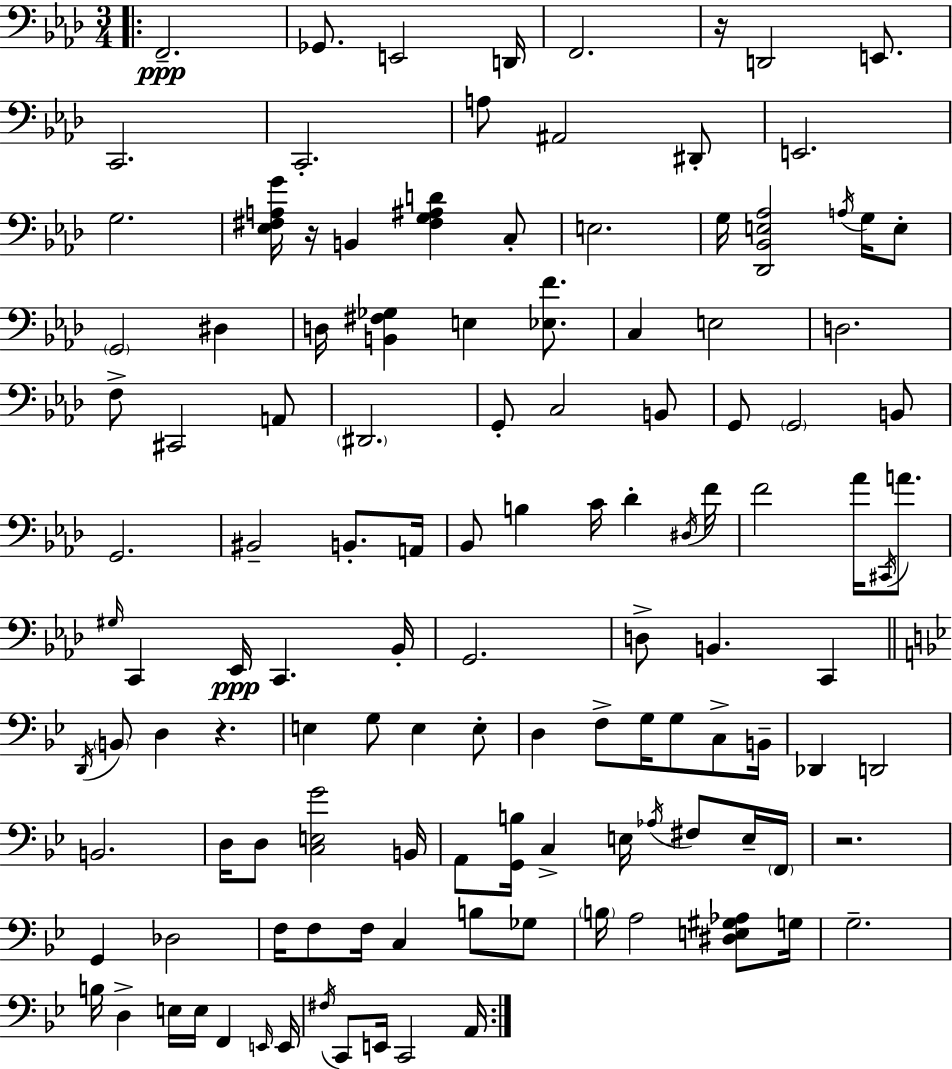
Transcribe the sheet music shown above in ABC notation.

X:1
T:
M:3/4
L:1/8
K:Ab clef=bass
|: !ppp!!tenuto!F,,6 | _G,,3/2 =E,,4 =D,,/2 | F,,6 | z/2 =D,,4 =E,,3/2 |
C,,6 | .C,,6 | =A, ^A,,4 .^D,, | =E,,6 |
G,6 | [E,^F,=A,G]/2 z/2 =B,,2 [^F,G,^A,=D]2 .C, | =E,6 | G,/2 [D,,B,,=E,A,]4 {/=A,/2} G,/2 .=E, |
G,,4 ^D,2 | =D,/2 [=B,,^F,_G,]2 =E,2 [_E,=F]3/2 | C,2 =E,4 | =D,6 |
!accent!F, ^C,,4 =A,, | ^D,,6 | .G,, C,4 =B,, | G,, G,,4 =B,, |
G,,6 | !tenuto!^B,,4 .=B,,3/2 =A,,/2 | B,, =B,2 C/2 .D2 {/^D,/2} F/2 | F4 A/2 {/^C,,/2} =A3/2 |
{^G,/2} C,,2 !ppp!E,,/2 C,,3 .B,,/2 | G,,6 | !accent!=D, =B,,3 C,,2 ||
K:Bb clef=bass
{/D,,/2} =B,, D,2 z3 | =E,2 G, =E,2 .=E, | D,2 !accent!F, G,/2 G, !accent!C, !tenuto!=B,,/2 | _D,,2 =D,,4 |
=B,,6 | D,/2 D, [C,=E,G]4 =B,,/2 | A,, [G,,=B,]/2 !accent!C,2 =E,/2 {/_A,/2} ^F, !tenuto!=E,/2 =F,,/2 | z6 |
G,,2 _D,4 | F,/2 F, F,/2 C,2 =B, _G, | =B,/2 A,4 [^D,=E,^G,_A,] =G,/2 | !tenuto!G,6 |
=B,/2 !accent!D,2 =E,/2 =E,/2 F,,2 {=E,,/2} =E,,/2 | {/^F,/2} C,, =E,,/2 C,,4 A,,/2 :|